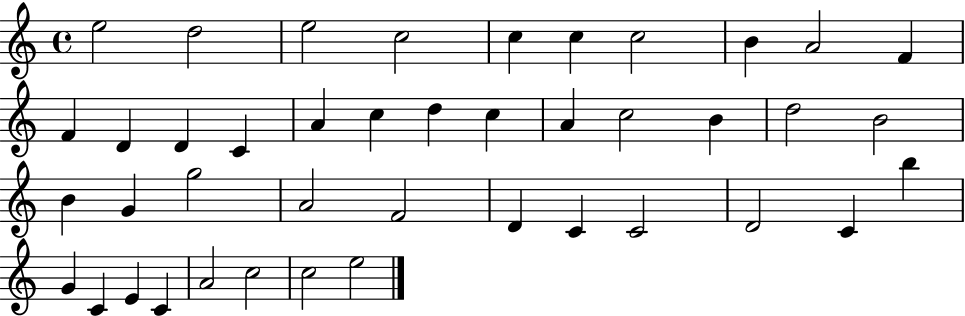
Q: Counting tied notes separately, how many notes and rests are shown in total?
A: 42